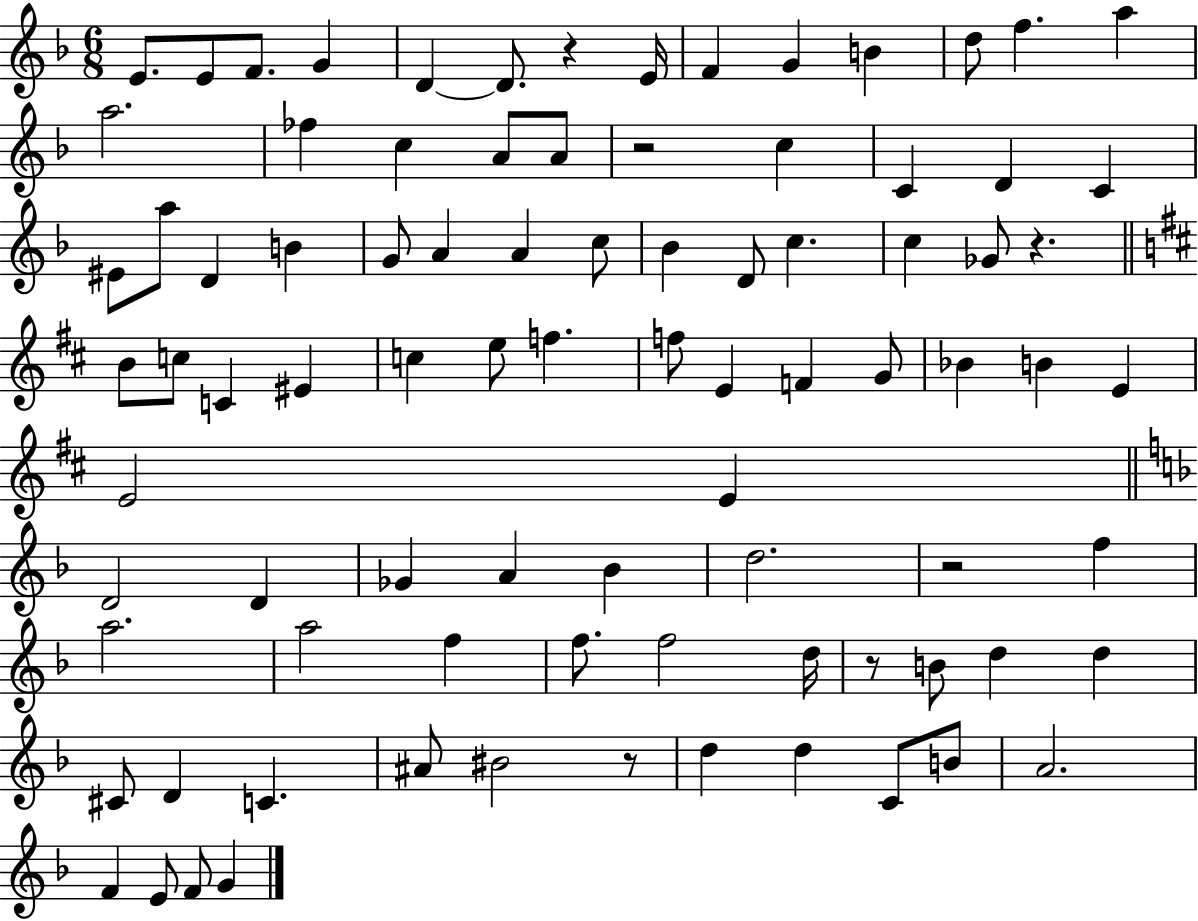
E4/e. E4/e F4/e. G4/q D4/q D4/e. R/q E4/s F4/q G4/q B4/q D5/e F5/q. A5/q A5/h. Fb5/q C5/q A4/e A4/e R/h C5/q C4/q D4/q C4/q E#4/e A5/e D4/q B4/q G4/e A4/q A4/q C5/e Bb4/q D4/e C5/q. C5/q Gb4/e R/q. B4/e C5/e C4/q E#4/q C5/q E5/e F5/q. F5/e E4/q F4/q G4/e Bb4/q B4/q E4/q E4/h E4/q D4/h D4/q Gb4/q A4/q Bb4/q D5/h. R/h F5/q A5/h. A5/h F5/q F5/e. F5/h D5/s R/e B4/e D5/q D5/q C#4/e D4/q C4/q. A#4/e B#4/h R/e D5/q D5/q C4/e B4/e A4/h. F4/q E4/e F4/e G4/q